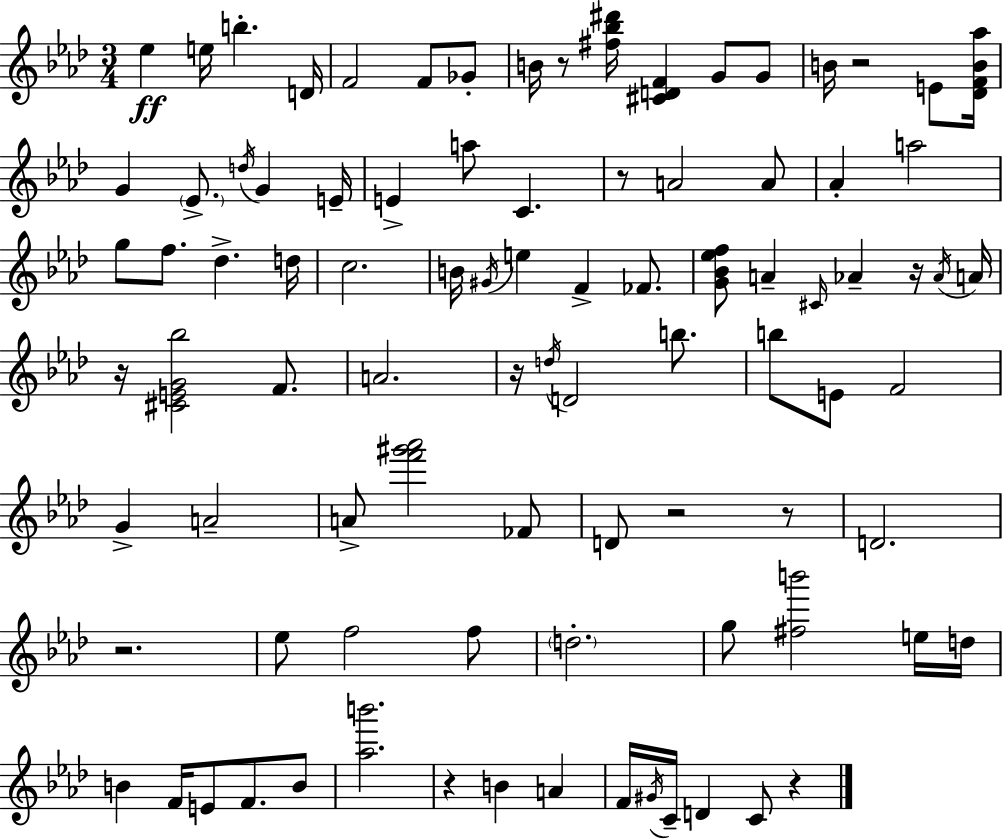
Eb5/q E5/s B5/q. D4/s F4/h F4/e Gb4/e B4/s R/e [F#5,Bb5,D#6]/s [C#4,D4,F4]/q G4/e G4/e B4/s R/h E4/e [Db4,F4,B4,Ab5]/s G4/q Eb4/e. {D5/s} G4/q E4/s E4/q A5/e C4/q. R/e A4/h A4/e Ab4/q A5/h G5/e F5/e. Db5/q. D5/s C5/h. B4/s {G#4/s} E5/q F4/q Fb4/e. [G4,Bb4,Eb5,F5]/e A4/q {C#4/s} Ab4/q R/s {Ab4/s} A4/s R/s [C#4,E4,G4,Bb5]/h F4/e. A4/h. R/s {D5/s} D4/h B5/e. B5/e E4/e F4/h G4/q A4/h A4/e [F6,G#6,Ab6]/h Fb4/e D4/e R/h R/e D4/h. R/h. Eb5/e F5/h F5/e D5/h. G5/e [F#5,B6]/h E5/s D5/s B4/q F4/s E4/e F4/e. B4/e [Ab5,B6]/h. R/q B4/q A4/q F4/s {G#4/s} C4/s D4/q C4/e R/q